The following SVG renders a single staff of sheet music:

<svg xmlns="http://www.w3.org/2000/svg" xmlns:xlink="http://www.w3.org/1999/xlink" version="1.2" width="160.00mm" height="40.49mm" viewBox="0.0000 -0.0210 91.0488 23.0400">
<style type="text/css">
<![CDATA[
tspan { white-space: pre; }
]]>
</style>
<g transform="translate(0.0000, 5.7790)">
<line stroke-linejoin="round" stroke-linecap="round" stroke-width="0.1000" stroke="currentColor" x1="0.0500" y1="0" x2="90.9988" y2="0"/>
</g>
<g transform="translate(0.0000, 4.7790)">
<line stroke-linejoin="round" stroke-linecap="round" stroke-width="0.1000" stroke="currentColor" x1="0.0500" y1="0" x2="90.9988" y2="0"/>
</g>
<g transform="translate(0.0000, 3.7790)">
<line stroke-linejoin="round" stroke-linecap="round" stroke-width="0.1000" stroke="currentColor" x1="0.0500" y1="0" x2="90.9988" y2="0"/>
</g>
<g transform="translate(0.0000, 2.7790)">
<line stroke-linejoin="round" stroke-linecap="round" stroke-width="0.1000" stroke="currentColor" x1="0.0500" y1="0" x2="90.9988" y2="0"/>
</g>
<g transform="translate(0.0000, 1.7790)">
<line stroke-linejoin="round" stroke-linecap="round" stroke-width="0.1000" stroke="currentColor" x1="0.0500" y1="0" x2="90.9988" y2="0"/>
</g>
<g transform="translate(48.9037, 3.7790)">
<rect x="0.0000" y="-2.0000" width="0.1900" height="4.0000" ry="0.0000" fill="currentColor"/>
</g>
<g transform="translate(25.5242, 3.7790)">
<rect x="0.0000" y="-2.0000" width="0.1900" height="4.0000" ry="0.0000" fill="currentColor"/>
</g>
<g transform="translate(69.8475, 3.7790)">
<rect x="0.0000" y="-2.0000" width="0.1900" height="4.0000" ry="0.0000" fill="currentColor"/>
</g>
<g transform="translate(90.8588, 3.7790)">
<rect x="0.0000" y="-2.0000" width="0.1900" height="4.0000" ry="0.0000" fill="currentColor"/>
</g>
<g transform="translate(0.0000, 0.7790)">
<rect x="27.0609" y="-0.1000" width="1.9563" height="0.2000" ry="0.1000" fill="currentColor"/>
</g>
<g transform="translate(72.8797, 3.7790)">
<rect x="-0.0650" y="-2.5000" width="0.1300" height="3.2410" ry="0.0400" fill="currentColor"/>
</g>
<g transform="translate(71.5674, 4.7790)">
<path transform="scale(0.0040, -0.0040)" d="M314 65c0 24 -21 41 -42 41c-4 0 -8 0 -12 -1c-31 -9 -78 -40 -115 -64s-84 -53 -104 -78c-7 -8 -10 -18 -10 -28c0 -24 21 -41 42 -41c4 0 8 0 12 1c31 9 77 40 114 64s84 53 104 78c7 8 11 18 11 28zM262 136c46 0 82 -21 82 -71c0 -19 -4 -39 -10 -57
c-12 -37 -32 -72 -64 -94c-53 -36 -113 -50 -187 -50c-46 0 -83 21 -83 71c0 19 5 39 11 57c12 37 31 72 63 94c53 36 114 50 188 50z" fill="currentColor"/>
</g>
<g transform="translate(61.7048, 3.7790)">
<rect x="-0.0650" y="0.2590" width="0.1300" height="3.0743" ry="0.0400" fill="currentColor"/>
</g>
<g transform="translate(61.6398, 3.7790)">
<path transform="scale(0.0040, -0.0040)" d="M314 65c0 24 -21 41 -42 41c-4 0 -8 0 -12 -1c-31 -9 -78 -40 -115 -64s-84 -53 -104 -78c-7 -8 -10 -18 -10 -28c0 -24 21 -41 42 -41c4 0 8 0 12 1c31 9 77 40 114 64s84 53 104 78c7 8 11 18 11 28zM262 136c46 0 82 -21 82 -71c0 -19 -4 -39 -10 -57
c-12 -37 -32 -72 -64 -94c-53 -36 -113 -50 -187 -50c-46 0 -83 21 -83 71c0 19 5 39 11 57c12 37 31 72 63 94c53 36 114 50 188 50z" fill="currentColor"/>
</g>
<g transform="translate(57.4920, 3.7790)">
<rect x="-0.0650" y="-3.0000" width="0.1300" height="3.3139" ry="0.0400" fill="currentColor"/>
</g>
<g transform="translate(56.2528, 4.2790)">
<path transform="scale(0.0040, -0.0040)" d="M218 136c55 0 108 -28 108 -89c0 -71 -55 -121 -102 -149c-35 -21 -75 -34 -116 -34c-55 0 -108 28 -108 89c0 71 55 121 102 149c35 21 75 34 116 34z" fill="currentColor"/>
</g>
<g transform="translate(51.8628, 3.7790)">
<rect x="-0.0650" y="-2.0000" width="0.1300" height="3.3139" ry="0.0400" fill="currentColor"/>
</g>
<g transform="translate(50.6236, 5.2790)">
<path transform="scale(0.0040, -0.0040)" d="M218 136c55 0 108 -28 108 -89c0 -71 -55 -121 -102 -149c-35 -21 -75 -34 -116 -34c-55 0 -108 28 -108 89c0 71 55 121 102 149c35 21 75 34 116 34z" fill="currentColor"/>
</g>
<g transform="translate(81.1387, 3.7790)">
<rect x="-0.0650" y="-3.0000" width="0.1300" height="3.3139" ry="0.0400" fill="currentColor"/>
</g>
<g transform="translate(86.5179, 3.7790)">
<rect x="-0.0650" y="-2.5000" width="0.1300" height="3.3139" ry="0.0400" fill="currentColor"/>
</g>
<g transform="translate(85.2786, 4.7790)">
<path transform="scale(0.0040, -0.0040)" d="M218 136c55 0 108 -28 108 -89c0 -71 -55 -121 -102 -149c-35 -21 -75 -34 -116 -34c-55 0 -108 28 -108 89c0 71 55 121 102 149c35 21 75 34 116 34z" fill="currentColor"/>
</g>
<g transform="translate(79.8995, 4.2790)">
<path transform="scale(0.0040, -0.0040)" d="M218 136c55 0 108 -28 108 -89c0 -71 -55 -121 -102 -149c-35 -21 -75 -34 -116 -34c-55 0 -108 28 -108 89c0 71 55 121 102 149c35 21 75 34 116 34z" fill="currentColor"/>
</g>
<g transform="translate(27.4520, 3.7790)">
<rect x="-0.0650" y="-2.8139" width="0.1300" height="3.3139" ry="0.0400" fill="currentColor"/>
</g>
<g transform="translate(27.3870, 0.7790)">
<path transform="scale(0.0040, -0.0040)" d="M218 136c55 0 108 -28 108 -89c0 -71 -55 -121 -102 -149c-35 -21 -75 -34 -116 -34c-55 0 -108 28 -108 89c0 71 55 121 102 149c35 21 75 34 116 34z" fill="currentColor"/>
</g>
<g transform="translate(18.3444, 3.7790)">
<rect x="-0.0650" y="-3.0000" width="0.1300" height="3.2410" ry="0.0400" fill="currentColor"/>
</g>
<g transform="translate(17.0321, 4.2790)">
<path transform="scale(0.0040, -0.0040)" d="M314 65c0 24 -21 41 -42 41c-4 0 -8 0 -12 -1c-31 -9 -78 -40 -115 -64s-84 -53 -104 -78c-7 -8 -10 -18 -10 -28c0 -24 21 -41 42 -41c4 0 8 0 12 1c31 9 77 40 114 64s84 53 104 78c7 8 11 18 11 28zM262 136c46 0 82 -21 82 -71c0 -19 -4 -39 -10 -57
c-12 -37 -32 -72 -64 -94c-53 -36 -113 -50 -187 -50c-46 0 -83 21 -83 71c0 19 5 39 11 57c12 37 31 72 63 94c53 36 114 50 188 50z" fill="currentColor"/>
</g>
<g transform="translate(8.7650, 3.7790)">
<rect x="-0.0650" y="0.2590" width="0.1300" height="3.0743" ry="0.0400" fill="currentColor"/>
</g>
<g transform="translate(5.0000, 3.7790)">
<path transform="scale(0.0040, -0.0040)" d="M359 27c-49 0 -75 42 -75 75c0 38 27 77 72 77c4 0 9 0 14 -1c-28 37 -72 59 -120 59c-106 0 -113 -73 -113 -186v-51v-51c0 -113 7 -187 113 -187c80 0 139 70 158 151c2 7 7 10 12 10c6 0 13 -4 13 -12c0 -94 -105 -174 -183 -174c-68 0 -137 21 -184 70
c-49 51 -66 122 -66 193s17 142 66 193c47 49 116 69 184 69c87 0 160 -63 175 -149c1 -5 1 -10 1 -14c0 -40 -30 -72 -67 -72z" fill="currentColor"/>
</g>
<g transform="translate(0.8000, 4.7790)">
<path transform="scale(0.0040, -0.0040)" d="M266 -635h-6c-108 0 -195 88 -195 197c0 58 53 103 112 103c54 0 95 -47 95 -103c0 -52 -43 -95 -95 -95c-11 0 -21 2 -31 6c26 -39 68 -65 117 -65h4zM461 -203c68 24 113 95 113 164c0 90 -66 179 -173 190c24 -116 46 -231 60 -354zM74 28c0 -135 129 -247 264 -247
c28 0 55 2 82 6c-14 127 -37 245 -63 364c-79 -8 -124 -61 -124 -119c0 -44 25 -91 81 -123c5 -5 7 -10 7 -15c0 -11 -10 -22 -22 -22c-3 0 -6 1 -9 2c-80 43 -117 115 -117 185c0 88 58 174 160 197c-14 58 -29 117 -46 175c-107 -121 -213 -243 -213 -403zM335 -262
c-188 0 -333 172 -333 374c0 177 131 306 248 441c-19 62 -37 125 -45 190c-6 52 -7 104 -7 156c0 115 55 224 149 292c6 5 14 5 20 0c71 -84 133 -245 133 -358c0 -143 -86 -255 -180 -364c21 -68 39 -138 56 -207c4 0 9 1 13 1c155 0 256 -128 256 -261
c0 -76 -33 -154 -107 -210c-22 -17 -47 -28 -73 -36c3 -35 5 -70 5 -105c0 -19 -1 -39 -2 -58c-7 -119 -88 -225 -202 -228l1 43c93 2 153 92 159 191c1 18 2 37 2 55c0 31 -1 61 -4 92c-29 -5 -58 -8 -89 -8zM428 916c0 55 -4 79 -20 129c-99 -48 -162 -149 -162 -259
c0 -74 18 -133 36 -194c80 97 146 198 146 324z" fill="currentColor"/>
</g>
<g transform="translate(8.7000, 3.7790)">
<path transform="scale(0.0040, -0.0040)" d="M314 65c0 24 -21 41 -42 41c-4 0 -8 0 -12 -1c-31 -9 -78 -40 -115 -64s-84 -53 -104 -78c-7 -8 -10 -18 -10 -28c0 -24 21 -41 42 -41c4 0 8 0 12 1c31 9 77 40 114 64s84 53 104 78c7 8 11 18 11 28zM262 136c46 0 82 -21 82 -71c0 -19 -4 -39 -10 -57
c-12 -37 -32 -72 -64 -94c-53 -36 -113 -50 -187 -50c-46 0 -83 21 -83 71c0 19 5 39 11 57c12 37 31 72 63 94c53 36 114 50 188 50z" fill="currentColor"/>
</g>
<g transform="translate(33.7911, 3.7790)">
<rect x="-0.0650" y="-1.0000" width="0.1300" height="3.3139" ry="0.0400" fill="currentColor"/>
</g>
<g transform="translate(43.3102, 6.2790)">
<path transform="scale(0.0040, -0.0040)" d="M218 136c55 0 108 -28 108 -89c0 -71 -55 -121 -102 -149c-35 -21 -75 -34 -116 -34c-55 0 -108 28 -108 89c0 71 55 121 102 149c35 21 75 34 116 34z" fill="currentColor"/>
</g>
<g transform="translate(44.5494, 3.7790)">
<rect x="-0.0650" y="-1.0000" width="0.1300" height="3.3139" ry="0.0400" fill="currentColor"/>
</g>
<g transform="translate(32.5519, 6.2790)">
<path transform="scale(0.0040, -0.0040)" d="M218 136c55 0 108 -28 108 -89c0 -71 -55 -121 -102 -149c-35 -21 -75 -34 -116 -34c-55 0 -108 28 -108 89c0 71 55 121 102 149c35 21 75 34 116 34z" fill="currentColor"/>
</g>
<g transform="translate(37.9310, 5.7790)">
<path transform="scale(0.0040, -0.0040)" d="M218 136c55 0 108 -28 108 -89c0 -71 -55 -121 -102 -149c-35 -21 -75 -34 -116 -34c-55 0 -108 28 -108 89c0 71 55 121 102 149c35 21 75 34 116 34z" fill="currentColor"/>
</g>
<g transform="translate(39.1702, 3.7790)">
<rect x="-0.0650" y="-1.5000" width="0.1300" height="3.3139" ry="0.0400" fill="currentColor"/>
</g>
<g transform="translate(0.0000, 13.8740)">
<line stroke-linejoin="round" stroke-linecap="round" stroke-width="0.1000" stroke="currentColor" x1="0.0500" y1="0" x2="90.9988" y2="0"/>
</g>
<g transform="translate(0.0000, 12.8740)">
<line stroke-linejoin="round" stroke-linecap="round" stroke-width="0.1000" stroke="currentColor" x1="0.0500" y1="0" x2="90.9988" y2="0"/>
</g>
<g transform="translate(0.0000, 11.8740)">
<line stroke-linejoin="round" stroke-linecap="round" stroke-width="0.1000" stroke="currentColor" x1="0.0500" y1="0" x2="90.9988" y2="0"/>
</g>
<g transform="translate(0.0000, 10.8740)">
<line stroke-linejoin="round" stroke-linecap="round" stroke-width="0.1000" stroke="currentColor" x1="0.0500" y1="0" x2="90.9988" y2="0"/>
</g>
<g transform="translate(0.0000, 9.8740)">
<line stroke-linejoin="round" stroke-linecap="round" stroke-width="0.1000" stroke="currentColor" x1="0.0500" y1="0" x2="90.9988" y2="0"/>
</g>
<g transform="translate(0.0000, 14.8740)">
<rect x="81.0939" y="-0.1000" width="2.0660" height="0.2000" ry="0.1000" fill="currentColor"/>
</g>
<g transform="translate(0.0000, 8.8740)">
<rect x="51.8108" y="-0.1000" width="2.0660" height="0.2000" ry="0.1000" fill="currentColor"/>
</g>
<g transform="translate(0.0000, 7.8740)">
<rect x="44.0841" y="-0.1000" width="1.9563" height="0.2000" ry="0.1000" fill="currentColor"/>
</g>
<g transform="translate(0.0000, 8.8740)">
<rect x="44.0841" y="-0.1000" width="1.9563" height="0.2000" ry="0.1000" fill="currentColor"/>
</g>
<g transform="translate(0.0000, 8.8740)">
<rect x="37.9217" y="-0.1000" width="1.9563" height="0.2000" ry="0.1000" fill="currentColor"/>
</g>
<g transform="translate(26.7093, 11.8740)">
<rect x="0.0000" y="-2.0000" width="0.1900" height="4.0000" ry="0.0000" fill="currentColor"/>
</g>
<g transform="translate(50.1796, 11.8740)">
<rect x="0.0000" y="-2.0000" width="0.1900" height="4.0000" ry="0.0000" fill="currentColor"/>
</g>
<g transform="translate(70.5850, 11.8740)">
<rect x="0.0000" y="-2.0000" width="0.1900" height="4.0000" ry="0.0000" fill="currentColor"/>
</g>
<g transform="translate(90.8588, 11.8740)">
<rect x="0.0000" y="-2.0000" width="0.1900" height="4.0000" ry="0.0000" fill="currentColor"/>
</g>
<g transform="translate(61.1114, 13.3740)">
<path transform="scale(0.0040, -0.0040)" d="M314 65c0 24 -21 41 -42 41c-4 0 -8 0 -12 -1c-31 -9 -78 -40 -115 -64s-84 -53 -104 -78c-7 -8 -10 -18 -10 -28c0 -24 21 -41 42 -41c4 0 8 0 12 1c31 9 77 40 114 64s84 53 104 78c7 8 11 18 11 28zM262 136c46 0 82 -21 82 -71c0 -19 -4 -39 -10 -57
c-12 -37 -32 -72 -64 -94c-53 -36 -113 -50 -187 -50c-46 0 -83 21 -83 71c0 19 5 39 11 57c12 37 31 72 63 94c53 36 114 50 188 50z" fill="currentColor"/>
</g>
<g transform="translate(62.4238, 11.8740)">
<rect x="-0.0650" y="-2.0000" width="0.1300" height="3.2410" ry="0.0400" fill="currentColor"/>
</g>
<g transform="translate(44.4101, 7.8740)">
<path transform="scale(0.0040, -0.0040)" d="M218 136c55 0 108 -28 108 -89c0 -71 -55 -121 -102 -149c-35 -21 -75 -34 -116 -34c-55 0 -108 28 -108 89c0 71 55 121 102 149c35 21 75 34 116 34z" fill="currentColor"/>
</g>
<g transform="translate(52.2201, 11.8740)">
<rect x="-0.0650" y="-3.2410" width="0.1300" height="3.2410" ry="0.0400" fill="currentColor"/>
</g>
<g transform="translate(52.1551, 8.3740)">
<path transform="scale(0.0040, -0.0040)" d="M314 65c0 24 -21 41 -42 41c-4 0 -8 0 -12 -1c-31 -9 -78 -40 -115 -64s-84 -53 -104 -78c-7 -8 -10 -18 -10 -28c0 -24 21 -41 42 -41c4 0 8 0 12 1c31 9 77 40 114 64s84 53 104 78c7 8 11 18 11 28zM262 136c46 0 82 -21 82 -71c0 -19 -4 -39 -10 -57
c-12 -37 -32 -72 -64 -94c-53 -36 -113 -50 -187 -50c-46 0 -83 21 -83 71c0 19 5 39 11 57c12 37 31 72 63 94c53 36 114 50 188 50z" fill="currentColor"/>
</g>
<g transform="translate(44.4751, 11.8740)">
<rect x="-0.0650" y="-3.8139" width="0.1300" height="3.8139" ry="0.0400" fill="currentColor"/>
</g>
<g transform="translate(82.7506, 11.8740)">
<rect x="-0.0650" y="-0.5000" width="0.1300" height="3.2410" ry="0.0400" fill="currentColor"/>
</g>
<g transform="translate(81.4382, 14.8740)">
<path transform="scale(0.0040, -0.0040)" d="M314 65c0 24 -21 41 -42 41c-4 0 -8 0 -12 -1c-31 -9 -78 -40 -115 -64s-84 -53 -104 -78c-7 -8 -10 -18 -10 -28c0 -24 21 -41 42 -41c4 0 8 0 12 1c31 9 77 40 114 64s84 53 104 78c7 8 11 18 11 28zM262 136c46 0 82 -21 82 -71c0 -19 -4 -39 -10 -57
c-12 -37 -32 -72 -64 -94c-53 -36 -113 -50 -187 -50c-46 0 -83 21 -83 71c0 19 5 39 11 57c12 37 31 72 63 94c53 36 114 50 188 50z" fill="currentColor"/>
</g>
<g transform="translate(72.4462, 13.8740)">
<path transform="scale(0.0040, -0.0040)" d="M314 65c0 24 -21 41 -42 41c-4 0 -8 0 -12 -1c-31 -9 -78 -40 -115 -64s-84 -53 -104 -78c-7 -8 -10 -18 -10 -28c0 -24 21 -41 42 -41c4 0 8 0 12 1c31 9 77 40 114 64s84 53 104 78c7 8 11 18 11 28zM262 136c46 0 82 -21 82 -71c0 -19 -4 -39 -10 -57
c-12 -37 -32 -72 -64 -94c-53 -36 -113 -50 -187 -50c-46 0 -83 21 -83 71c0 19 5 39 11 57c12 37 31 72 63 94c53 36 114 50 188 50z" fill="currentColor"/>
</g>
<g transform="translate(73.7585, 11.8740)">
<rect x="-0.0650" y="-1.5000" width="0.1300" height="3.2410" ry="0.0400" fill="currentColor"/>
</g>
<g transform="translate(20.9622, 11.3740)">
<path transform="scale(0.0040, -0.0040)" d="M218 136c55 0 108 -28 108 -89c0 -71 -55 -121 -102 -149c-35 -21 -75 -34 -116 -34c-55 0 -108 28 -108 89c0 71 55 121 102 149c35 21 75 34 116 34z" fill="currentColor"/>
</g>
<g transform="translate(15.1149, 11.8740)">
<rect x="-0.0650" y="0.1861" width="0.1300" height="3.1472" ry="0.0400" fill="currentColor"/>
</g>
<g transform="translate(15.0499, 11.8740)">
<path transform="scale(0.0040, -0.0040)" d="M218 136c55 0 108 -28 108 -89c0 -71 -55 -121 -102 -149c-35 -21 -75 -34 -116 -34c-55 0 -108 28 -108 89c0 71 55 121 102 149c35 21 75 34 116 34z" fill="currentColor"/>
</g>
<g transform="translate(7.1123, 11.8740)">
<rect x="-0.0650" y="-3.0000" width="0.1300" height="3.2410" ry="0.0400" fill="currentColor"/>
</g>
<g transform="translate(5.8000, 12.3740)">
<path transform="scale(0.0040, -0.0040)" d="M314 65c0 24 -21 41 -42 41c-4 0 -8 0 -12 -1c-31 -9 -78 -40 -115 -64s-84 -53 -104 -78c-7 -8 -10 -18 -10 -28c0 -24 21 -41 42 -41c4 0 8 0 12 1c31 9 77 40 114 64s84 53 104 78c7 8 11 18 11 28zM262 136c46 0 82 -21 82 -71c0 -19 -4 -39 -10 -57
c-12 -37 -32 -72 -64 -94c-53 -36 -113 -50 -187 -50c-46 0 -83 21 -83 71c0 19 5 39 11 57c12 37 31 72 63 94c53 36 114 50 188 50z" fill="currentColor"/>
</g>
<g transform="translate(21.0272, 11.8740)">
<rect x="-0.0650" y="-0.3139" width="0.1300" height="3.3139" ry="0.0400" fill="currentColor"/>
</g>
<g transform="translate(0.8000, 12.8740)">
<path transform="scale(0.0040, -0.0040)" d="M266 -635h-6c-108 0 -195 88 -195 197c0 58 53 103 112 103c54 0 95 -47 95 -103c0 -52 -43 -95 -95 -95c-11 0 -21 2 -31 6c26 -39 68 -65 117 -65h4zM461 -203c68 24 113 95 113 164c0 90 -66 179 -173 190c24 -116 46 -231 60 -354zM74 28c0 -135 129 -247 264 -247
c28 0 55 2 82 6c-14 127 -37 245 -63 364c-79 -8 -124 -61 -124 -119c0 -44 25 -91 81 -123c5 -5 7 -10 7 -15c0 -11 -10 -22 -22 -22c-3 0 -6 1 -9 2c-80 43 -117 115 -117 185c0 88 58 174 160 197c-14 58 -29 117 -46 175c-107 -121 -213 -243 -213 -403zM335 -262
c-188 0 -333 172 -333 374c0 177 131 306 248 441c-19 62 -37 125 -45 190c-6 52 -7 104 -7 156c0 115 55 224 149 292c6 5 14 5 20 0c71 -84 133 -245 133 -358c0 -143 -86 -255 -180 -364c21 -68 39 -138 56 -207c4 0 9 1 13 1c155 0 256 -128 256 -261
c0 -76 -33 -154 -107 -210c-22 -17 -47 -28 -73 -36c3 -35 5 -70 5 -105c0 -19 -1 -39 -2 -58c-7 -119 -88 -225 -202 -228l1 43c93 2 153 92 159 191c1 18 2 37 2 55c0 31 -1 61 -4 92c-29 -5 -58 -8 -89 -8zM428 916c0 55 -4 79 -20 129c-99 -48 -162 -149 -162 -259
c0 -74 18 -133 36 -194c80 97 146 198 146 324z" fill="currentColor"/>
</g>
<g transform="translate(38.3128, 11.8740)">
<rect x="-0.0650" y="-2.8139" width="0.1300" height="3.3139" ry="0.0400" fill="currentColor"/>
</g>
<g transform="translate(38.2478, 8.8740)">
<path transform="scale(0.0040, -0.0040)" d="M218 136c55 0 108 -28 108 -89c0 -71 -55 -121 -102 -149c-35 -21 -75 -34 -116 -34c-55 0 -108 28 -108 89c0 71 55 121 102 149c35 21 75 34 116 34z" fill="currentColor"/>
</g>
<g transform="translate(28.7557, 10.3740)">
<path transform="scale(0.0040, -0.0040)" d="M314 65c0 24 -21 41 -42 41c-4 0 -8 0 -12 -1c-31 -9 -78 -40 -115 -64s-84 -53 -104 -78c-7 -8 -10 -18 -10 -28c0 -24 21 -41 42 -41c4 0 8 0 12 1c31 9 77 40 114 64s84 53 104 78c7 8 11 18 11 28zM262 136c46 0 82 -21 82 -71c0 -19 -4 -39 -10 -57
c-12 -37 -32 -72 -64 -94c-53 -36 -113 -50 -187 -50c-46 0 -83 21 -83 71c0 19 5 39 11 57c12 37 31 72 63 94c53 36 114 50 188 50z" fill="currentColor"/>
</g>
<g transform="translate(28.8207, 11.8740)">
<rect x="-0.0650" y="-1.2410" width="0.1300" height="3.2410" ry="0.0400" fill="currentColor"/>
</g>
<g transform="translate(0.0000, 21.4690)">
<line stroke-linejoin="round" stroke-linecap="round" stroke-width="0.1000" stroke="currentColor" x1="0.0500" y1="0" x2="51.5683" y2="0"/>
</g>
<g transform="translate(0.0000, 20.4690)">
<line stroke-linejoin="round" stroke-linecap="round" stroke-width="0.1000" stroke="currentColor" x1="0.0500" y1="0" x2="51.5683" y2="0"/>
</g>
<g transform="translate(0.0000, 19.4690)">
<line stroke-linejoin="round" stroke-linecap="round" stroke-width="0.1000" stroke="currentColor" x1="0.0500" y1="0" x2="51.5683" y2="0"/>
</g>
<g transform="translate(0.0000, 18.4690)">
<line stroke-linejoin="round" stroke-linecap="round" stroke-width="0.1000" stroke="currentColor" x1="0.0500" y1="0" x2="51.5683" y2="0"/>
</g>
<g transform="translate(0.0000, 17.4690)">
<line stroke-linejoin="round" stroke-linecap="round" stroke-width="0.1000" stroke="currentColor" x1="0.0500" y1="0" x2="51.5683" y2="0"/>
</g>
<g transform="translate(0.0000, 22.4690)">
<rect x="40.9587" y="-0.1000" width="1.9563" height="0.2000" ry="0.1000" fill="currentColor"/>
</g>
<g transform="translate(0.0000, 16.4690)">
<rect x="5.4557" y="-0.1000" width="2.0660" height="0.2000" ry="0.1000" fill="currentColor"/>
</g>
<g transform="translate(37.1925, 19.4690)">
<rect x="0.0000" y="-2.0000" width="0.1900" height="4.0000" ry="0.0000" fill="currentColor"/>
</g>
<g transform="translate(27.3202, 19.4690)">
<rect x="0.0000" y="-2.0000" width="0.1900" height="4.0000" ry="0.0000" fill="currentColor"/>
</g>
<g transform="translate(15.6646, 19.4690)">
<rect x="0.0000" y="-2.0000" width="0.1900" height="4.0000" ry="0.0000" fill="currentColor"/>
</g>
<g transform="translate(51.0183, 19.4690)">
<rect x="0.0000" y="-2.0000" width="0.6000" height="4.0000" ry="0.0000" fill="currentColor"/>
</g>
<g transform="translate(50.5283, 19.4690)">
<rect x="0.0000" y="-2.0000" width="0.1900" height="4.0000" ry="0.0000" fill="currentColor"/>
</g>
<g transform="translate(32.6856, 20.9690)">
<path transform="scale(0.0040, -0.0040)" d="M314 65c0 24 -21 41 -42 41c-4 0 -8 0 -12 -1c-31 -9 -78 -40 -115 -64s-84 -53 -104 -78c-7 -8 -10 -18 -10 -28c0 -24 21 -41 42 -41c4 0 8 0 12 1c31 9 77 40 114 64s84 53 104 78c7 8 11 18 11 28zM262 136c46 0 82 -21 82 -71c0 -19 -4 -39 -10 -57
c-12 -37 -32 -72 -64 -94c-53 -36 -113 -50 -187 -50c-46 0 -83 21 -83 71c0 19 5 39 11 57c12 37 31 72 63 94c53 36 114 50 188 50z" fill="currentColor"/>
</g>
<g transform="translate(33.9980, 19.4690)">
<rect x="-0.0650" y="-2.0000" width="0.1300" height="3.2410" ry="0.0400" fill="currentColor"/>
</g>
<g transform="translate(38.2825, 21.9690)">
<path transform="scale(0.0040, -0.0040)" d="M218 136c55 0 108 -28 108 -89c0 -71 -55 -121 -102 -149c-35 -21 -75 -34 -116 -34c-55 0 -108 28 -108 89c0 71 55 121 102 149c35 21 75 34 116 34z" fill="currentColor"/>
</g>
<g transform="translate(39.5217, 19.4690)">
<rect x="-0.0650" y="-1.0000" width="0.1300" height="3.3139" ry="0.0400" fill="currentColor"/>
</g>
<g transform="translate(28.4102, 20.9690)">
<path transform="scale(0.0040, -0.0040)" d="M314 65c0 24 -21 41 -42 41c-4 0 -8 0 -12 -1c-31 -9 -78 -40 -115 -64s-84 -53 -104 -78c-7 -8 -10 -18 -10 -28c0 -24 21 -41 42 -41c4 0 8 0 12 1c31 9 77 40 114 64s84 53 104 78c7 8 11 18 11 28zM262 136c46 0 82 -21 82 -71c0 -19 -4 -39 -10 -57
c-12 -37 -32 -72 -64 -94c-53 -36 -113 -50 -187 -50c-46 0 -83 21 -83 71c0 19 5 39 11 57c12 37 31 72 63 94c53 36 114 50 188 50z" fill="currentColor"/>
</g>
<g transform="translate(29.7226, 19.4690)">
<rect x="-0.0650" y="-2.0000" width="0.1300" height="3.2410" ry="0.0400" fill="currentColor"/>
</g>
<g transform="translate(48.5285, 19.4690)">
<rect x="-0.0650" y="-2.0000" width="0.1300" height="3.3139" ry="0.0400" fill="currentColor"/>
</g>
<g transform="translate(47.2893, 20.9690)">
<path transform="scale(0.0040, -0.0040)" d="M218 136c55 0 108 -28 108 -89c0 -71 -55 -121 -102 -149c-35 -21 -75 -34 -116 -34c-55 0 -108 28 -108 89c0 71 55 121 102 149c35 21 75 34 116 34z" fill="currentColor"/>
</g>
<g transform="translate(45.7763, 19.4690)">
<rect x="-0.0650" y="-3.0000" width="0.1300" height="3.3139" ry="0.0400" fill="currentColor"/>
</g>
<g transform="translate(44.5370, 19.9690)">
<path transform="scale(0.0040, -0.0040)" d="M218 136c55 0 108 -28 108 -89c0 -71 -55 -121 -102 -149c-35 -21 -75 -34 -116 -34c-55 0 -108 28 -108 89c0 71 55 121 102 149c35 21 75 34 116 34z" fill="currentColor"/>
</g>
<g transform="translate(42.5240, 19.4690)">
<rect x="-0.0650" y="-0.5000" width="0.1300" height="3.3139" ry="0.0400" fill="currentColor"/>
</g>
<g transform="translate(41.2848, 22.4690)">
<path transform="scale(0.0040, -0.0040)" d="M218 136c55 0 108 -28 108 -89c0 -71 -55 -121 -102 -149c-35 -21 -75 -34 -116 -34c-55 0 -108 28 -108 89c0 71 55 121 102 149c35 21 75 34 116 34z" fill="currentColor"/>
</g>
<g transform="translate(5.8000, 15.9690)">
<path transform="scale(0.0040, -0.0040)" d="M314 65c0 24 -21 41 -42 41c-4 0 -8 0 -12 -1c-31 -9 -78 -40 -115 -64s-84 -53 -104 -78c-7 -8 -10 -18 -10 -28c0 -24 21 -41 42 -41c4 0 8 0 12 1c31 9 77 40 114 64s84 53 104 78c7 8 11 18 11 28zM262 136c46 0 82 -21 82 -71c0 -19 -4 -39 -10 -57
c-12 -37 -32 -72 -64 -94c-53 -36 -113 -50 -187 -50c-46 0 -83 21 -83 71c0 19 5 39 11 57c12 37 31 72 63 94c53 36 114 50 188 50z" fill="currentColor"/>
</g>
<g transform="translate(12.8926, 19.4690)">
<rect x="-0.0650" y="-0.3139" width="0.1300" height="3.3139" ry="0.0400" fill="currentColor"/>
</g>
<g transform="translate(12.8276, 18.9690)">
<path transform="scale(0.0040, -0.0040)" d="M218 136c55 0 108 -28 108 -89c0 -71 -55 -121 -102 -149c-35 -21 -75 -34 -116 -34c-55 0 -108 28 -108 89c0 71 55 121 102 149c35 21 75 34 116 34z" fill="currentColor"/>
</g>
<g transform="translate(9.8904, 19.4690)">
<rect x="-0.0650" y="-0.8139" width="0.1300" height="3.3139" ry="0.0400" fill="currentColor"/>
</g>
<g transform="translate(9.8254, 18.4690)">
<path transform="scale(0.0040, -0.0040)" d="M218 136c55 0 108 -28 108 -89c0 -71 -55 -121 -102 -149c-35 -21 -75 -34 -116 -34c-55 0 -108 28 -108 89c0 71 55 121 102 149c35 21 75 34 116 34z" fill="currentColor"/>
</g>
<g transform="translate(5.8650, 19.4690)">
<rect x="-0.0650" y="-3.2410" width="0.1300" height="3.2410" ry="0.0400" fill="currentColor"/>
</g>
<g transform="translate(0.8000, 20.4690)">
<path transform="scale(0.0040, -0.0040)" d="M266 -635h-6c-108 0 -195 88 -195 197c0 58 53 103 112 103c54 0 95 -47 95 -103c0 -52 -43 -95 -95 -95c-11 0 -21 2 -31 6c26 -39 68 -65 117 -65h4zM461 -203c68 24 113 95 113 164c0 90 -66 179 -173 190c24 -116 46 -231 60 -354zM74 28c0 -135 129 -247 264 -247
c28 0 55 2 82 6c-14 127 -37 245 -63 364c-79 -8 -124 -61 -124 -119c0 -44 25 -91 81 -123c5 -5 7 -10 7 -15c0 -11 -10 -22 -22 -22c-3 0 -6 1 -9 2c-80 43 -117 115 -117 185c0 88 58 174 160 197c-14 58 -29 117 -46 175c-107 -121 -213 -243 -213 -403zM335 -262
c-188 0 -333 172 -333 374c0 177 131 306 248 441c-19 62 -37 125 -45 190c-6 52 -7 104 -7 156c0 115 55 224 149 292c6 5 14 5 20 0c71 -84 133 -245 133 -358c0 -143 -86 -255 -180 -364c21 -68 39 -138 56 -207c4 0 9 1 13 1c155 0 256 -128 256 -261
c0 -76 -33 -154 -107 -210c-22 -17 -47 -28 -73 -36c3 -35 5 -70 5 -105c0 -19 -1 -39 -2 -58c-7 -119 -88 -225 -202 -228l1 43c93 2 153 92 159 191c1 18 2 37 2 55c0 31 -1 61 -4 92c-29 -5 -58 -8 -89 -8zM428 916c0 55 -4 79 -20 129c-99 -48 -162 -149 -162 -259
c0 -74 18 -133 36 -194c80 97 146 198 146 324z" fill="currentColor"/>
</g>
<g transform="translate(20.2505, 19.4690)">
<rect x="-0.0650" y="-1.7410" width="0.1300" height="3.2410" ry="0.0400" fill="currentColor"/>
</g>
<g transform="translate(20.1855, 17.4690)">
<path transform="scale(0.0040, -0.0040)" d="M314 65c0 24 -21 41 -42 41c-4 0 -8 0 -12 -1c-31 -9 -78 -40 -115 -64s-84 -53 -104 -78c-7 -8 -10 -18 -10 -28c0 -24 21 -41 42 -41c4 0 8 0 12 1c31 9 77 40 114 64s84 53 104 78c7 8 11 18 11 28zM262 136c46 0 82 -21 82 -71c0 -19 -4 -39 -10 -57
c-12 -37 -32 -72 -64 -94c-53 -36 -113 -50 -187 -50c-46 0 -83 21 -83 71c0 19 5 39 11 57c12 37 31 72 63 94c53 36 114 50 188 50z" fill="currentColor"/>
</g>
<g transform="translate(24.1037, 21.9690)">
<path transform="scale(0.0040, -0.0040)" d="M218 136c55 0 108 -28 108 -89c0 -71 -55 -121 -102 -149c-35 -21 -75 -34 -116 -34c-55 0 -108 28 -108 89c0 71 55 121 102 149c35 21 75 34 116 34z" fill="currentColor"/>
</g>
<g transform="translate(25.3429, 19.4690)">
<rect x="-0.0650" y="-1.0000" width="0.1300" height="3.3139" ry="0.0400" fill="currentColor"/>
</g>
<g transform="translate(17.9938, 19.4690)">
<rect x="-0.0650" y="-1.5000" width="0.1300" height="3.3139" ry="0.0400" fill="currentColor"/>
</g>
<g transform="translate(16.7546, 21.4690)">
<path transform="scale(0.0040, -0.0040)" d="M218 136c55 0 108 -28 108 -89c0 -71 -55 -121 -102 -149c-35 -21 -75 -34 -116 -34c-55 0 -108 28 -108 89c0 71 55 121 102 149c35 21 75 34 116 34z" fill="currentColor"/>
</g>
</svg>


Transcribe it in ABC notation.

X:1
T:
M:C
L:1/8
K:C
B4 A4 | a2 D2 E2 D2 | F2 A2 B4 | G4 A2 G2 |
A4 B2 c2 | e4 a2 c'2 | b4 F4 | E4 C4 |
b4 d2 c2 | E2 f4 D2 | F4 F4 | D2 C2 A2 F2 |]